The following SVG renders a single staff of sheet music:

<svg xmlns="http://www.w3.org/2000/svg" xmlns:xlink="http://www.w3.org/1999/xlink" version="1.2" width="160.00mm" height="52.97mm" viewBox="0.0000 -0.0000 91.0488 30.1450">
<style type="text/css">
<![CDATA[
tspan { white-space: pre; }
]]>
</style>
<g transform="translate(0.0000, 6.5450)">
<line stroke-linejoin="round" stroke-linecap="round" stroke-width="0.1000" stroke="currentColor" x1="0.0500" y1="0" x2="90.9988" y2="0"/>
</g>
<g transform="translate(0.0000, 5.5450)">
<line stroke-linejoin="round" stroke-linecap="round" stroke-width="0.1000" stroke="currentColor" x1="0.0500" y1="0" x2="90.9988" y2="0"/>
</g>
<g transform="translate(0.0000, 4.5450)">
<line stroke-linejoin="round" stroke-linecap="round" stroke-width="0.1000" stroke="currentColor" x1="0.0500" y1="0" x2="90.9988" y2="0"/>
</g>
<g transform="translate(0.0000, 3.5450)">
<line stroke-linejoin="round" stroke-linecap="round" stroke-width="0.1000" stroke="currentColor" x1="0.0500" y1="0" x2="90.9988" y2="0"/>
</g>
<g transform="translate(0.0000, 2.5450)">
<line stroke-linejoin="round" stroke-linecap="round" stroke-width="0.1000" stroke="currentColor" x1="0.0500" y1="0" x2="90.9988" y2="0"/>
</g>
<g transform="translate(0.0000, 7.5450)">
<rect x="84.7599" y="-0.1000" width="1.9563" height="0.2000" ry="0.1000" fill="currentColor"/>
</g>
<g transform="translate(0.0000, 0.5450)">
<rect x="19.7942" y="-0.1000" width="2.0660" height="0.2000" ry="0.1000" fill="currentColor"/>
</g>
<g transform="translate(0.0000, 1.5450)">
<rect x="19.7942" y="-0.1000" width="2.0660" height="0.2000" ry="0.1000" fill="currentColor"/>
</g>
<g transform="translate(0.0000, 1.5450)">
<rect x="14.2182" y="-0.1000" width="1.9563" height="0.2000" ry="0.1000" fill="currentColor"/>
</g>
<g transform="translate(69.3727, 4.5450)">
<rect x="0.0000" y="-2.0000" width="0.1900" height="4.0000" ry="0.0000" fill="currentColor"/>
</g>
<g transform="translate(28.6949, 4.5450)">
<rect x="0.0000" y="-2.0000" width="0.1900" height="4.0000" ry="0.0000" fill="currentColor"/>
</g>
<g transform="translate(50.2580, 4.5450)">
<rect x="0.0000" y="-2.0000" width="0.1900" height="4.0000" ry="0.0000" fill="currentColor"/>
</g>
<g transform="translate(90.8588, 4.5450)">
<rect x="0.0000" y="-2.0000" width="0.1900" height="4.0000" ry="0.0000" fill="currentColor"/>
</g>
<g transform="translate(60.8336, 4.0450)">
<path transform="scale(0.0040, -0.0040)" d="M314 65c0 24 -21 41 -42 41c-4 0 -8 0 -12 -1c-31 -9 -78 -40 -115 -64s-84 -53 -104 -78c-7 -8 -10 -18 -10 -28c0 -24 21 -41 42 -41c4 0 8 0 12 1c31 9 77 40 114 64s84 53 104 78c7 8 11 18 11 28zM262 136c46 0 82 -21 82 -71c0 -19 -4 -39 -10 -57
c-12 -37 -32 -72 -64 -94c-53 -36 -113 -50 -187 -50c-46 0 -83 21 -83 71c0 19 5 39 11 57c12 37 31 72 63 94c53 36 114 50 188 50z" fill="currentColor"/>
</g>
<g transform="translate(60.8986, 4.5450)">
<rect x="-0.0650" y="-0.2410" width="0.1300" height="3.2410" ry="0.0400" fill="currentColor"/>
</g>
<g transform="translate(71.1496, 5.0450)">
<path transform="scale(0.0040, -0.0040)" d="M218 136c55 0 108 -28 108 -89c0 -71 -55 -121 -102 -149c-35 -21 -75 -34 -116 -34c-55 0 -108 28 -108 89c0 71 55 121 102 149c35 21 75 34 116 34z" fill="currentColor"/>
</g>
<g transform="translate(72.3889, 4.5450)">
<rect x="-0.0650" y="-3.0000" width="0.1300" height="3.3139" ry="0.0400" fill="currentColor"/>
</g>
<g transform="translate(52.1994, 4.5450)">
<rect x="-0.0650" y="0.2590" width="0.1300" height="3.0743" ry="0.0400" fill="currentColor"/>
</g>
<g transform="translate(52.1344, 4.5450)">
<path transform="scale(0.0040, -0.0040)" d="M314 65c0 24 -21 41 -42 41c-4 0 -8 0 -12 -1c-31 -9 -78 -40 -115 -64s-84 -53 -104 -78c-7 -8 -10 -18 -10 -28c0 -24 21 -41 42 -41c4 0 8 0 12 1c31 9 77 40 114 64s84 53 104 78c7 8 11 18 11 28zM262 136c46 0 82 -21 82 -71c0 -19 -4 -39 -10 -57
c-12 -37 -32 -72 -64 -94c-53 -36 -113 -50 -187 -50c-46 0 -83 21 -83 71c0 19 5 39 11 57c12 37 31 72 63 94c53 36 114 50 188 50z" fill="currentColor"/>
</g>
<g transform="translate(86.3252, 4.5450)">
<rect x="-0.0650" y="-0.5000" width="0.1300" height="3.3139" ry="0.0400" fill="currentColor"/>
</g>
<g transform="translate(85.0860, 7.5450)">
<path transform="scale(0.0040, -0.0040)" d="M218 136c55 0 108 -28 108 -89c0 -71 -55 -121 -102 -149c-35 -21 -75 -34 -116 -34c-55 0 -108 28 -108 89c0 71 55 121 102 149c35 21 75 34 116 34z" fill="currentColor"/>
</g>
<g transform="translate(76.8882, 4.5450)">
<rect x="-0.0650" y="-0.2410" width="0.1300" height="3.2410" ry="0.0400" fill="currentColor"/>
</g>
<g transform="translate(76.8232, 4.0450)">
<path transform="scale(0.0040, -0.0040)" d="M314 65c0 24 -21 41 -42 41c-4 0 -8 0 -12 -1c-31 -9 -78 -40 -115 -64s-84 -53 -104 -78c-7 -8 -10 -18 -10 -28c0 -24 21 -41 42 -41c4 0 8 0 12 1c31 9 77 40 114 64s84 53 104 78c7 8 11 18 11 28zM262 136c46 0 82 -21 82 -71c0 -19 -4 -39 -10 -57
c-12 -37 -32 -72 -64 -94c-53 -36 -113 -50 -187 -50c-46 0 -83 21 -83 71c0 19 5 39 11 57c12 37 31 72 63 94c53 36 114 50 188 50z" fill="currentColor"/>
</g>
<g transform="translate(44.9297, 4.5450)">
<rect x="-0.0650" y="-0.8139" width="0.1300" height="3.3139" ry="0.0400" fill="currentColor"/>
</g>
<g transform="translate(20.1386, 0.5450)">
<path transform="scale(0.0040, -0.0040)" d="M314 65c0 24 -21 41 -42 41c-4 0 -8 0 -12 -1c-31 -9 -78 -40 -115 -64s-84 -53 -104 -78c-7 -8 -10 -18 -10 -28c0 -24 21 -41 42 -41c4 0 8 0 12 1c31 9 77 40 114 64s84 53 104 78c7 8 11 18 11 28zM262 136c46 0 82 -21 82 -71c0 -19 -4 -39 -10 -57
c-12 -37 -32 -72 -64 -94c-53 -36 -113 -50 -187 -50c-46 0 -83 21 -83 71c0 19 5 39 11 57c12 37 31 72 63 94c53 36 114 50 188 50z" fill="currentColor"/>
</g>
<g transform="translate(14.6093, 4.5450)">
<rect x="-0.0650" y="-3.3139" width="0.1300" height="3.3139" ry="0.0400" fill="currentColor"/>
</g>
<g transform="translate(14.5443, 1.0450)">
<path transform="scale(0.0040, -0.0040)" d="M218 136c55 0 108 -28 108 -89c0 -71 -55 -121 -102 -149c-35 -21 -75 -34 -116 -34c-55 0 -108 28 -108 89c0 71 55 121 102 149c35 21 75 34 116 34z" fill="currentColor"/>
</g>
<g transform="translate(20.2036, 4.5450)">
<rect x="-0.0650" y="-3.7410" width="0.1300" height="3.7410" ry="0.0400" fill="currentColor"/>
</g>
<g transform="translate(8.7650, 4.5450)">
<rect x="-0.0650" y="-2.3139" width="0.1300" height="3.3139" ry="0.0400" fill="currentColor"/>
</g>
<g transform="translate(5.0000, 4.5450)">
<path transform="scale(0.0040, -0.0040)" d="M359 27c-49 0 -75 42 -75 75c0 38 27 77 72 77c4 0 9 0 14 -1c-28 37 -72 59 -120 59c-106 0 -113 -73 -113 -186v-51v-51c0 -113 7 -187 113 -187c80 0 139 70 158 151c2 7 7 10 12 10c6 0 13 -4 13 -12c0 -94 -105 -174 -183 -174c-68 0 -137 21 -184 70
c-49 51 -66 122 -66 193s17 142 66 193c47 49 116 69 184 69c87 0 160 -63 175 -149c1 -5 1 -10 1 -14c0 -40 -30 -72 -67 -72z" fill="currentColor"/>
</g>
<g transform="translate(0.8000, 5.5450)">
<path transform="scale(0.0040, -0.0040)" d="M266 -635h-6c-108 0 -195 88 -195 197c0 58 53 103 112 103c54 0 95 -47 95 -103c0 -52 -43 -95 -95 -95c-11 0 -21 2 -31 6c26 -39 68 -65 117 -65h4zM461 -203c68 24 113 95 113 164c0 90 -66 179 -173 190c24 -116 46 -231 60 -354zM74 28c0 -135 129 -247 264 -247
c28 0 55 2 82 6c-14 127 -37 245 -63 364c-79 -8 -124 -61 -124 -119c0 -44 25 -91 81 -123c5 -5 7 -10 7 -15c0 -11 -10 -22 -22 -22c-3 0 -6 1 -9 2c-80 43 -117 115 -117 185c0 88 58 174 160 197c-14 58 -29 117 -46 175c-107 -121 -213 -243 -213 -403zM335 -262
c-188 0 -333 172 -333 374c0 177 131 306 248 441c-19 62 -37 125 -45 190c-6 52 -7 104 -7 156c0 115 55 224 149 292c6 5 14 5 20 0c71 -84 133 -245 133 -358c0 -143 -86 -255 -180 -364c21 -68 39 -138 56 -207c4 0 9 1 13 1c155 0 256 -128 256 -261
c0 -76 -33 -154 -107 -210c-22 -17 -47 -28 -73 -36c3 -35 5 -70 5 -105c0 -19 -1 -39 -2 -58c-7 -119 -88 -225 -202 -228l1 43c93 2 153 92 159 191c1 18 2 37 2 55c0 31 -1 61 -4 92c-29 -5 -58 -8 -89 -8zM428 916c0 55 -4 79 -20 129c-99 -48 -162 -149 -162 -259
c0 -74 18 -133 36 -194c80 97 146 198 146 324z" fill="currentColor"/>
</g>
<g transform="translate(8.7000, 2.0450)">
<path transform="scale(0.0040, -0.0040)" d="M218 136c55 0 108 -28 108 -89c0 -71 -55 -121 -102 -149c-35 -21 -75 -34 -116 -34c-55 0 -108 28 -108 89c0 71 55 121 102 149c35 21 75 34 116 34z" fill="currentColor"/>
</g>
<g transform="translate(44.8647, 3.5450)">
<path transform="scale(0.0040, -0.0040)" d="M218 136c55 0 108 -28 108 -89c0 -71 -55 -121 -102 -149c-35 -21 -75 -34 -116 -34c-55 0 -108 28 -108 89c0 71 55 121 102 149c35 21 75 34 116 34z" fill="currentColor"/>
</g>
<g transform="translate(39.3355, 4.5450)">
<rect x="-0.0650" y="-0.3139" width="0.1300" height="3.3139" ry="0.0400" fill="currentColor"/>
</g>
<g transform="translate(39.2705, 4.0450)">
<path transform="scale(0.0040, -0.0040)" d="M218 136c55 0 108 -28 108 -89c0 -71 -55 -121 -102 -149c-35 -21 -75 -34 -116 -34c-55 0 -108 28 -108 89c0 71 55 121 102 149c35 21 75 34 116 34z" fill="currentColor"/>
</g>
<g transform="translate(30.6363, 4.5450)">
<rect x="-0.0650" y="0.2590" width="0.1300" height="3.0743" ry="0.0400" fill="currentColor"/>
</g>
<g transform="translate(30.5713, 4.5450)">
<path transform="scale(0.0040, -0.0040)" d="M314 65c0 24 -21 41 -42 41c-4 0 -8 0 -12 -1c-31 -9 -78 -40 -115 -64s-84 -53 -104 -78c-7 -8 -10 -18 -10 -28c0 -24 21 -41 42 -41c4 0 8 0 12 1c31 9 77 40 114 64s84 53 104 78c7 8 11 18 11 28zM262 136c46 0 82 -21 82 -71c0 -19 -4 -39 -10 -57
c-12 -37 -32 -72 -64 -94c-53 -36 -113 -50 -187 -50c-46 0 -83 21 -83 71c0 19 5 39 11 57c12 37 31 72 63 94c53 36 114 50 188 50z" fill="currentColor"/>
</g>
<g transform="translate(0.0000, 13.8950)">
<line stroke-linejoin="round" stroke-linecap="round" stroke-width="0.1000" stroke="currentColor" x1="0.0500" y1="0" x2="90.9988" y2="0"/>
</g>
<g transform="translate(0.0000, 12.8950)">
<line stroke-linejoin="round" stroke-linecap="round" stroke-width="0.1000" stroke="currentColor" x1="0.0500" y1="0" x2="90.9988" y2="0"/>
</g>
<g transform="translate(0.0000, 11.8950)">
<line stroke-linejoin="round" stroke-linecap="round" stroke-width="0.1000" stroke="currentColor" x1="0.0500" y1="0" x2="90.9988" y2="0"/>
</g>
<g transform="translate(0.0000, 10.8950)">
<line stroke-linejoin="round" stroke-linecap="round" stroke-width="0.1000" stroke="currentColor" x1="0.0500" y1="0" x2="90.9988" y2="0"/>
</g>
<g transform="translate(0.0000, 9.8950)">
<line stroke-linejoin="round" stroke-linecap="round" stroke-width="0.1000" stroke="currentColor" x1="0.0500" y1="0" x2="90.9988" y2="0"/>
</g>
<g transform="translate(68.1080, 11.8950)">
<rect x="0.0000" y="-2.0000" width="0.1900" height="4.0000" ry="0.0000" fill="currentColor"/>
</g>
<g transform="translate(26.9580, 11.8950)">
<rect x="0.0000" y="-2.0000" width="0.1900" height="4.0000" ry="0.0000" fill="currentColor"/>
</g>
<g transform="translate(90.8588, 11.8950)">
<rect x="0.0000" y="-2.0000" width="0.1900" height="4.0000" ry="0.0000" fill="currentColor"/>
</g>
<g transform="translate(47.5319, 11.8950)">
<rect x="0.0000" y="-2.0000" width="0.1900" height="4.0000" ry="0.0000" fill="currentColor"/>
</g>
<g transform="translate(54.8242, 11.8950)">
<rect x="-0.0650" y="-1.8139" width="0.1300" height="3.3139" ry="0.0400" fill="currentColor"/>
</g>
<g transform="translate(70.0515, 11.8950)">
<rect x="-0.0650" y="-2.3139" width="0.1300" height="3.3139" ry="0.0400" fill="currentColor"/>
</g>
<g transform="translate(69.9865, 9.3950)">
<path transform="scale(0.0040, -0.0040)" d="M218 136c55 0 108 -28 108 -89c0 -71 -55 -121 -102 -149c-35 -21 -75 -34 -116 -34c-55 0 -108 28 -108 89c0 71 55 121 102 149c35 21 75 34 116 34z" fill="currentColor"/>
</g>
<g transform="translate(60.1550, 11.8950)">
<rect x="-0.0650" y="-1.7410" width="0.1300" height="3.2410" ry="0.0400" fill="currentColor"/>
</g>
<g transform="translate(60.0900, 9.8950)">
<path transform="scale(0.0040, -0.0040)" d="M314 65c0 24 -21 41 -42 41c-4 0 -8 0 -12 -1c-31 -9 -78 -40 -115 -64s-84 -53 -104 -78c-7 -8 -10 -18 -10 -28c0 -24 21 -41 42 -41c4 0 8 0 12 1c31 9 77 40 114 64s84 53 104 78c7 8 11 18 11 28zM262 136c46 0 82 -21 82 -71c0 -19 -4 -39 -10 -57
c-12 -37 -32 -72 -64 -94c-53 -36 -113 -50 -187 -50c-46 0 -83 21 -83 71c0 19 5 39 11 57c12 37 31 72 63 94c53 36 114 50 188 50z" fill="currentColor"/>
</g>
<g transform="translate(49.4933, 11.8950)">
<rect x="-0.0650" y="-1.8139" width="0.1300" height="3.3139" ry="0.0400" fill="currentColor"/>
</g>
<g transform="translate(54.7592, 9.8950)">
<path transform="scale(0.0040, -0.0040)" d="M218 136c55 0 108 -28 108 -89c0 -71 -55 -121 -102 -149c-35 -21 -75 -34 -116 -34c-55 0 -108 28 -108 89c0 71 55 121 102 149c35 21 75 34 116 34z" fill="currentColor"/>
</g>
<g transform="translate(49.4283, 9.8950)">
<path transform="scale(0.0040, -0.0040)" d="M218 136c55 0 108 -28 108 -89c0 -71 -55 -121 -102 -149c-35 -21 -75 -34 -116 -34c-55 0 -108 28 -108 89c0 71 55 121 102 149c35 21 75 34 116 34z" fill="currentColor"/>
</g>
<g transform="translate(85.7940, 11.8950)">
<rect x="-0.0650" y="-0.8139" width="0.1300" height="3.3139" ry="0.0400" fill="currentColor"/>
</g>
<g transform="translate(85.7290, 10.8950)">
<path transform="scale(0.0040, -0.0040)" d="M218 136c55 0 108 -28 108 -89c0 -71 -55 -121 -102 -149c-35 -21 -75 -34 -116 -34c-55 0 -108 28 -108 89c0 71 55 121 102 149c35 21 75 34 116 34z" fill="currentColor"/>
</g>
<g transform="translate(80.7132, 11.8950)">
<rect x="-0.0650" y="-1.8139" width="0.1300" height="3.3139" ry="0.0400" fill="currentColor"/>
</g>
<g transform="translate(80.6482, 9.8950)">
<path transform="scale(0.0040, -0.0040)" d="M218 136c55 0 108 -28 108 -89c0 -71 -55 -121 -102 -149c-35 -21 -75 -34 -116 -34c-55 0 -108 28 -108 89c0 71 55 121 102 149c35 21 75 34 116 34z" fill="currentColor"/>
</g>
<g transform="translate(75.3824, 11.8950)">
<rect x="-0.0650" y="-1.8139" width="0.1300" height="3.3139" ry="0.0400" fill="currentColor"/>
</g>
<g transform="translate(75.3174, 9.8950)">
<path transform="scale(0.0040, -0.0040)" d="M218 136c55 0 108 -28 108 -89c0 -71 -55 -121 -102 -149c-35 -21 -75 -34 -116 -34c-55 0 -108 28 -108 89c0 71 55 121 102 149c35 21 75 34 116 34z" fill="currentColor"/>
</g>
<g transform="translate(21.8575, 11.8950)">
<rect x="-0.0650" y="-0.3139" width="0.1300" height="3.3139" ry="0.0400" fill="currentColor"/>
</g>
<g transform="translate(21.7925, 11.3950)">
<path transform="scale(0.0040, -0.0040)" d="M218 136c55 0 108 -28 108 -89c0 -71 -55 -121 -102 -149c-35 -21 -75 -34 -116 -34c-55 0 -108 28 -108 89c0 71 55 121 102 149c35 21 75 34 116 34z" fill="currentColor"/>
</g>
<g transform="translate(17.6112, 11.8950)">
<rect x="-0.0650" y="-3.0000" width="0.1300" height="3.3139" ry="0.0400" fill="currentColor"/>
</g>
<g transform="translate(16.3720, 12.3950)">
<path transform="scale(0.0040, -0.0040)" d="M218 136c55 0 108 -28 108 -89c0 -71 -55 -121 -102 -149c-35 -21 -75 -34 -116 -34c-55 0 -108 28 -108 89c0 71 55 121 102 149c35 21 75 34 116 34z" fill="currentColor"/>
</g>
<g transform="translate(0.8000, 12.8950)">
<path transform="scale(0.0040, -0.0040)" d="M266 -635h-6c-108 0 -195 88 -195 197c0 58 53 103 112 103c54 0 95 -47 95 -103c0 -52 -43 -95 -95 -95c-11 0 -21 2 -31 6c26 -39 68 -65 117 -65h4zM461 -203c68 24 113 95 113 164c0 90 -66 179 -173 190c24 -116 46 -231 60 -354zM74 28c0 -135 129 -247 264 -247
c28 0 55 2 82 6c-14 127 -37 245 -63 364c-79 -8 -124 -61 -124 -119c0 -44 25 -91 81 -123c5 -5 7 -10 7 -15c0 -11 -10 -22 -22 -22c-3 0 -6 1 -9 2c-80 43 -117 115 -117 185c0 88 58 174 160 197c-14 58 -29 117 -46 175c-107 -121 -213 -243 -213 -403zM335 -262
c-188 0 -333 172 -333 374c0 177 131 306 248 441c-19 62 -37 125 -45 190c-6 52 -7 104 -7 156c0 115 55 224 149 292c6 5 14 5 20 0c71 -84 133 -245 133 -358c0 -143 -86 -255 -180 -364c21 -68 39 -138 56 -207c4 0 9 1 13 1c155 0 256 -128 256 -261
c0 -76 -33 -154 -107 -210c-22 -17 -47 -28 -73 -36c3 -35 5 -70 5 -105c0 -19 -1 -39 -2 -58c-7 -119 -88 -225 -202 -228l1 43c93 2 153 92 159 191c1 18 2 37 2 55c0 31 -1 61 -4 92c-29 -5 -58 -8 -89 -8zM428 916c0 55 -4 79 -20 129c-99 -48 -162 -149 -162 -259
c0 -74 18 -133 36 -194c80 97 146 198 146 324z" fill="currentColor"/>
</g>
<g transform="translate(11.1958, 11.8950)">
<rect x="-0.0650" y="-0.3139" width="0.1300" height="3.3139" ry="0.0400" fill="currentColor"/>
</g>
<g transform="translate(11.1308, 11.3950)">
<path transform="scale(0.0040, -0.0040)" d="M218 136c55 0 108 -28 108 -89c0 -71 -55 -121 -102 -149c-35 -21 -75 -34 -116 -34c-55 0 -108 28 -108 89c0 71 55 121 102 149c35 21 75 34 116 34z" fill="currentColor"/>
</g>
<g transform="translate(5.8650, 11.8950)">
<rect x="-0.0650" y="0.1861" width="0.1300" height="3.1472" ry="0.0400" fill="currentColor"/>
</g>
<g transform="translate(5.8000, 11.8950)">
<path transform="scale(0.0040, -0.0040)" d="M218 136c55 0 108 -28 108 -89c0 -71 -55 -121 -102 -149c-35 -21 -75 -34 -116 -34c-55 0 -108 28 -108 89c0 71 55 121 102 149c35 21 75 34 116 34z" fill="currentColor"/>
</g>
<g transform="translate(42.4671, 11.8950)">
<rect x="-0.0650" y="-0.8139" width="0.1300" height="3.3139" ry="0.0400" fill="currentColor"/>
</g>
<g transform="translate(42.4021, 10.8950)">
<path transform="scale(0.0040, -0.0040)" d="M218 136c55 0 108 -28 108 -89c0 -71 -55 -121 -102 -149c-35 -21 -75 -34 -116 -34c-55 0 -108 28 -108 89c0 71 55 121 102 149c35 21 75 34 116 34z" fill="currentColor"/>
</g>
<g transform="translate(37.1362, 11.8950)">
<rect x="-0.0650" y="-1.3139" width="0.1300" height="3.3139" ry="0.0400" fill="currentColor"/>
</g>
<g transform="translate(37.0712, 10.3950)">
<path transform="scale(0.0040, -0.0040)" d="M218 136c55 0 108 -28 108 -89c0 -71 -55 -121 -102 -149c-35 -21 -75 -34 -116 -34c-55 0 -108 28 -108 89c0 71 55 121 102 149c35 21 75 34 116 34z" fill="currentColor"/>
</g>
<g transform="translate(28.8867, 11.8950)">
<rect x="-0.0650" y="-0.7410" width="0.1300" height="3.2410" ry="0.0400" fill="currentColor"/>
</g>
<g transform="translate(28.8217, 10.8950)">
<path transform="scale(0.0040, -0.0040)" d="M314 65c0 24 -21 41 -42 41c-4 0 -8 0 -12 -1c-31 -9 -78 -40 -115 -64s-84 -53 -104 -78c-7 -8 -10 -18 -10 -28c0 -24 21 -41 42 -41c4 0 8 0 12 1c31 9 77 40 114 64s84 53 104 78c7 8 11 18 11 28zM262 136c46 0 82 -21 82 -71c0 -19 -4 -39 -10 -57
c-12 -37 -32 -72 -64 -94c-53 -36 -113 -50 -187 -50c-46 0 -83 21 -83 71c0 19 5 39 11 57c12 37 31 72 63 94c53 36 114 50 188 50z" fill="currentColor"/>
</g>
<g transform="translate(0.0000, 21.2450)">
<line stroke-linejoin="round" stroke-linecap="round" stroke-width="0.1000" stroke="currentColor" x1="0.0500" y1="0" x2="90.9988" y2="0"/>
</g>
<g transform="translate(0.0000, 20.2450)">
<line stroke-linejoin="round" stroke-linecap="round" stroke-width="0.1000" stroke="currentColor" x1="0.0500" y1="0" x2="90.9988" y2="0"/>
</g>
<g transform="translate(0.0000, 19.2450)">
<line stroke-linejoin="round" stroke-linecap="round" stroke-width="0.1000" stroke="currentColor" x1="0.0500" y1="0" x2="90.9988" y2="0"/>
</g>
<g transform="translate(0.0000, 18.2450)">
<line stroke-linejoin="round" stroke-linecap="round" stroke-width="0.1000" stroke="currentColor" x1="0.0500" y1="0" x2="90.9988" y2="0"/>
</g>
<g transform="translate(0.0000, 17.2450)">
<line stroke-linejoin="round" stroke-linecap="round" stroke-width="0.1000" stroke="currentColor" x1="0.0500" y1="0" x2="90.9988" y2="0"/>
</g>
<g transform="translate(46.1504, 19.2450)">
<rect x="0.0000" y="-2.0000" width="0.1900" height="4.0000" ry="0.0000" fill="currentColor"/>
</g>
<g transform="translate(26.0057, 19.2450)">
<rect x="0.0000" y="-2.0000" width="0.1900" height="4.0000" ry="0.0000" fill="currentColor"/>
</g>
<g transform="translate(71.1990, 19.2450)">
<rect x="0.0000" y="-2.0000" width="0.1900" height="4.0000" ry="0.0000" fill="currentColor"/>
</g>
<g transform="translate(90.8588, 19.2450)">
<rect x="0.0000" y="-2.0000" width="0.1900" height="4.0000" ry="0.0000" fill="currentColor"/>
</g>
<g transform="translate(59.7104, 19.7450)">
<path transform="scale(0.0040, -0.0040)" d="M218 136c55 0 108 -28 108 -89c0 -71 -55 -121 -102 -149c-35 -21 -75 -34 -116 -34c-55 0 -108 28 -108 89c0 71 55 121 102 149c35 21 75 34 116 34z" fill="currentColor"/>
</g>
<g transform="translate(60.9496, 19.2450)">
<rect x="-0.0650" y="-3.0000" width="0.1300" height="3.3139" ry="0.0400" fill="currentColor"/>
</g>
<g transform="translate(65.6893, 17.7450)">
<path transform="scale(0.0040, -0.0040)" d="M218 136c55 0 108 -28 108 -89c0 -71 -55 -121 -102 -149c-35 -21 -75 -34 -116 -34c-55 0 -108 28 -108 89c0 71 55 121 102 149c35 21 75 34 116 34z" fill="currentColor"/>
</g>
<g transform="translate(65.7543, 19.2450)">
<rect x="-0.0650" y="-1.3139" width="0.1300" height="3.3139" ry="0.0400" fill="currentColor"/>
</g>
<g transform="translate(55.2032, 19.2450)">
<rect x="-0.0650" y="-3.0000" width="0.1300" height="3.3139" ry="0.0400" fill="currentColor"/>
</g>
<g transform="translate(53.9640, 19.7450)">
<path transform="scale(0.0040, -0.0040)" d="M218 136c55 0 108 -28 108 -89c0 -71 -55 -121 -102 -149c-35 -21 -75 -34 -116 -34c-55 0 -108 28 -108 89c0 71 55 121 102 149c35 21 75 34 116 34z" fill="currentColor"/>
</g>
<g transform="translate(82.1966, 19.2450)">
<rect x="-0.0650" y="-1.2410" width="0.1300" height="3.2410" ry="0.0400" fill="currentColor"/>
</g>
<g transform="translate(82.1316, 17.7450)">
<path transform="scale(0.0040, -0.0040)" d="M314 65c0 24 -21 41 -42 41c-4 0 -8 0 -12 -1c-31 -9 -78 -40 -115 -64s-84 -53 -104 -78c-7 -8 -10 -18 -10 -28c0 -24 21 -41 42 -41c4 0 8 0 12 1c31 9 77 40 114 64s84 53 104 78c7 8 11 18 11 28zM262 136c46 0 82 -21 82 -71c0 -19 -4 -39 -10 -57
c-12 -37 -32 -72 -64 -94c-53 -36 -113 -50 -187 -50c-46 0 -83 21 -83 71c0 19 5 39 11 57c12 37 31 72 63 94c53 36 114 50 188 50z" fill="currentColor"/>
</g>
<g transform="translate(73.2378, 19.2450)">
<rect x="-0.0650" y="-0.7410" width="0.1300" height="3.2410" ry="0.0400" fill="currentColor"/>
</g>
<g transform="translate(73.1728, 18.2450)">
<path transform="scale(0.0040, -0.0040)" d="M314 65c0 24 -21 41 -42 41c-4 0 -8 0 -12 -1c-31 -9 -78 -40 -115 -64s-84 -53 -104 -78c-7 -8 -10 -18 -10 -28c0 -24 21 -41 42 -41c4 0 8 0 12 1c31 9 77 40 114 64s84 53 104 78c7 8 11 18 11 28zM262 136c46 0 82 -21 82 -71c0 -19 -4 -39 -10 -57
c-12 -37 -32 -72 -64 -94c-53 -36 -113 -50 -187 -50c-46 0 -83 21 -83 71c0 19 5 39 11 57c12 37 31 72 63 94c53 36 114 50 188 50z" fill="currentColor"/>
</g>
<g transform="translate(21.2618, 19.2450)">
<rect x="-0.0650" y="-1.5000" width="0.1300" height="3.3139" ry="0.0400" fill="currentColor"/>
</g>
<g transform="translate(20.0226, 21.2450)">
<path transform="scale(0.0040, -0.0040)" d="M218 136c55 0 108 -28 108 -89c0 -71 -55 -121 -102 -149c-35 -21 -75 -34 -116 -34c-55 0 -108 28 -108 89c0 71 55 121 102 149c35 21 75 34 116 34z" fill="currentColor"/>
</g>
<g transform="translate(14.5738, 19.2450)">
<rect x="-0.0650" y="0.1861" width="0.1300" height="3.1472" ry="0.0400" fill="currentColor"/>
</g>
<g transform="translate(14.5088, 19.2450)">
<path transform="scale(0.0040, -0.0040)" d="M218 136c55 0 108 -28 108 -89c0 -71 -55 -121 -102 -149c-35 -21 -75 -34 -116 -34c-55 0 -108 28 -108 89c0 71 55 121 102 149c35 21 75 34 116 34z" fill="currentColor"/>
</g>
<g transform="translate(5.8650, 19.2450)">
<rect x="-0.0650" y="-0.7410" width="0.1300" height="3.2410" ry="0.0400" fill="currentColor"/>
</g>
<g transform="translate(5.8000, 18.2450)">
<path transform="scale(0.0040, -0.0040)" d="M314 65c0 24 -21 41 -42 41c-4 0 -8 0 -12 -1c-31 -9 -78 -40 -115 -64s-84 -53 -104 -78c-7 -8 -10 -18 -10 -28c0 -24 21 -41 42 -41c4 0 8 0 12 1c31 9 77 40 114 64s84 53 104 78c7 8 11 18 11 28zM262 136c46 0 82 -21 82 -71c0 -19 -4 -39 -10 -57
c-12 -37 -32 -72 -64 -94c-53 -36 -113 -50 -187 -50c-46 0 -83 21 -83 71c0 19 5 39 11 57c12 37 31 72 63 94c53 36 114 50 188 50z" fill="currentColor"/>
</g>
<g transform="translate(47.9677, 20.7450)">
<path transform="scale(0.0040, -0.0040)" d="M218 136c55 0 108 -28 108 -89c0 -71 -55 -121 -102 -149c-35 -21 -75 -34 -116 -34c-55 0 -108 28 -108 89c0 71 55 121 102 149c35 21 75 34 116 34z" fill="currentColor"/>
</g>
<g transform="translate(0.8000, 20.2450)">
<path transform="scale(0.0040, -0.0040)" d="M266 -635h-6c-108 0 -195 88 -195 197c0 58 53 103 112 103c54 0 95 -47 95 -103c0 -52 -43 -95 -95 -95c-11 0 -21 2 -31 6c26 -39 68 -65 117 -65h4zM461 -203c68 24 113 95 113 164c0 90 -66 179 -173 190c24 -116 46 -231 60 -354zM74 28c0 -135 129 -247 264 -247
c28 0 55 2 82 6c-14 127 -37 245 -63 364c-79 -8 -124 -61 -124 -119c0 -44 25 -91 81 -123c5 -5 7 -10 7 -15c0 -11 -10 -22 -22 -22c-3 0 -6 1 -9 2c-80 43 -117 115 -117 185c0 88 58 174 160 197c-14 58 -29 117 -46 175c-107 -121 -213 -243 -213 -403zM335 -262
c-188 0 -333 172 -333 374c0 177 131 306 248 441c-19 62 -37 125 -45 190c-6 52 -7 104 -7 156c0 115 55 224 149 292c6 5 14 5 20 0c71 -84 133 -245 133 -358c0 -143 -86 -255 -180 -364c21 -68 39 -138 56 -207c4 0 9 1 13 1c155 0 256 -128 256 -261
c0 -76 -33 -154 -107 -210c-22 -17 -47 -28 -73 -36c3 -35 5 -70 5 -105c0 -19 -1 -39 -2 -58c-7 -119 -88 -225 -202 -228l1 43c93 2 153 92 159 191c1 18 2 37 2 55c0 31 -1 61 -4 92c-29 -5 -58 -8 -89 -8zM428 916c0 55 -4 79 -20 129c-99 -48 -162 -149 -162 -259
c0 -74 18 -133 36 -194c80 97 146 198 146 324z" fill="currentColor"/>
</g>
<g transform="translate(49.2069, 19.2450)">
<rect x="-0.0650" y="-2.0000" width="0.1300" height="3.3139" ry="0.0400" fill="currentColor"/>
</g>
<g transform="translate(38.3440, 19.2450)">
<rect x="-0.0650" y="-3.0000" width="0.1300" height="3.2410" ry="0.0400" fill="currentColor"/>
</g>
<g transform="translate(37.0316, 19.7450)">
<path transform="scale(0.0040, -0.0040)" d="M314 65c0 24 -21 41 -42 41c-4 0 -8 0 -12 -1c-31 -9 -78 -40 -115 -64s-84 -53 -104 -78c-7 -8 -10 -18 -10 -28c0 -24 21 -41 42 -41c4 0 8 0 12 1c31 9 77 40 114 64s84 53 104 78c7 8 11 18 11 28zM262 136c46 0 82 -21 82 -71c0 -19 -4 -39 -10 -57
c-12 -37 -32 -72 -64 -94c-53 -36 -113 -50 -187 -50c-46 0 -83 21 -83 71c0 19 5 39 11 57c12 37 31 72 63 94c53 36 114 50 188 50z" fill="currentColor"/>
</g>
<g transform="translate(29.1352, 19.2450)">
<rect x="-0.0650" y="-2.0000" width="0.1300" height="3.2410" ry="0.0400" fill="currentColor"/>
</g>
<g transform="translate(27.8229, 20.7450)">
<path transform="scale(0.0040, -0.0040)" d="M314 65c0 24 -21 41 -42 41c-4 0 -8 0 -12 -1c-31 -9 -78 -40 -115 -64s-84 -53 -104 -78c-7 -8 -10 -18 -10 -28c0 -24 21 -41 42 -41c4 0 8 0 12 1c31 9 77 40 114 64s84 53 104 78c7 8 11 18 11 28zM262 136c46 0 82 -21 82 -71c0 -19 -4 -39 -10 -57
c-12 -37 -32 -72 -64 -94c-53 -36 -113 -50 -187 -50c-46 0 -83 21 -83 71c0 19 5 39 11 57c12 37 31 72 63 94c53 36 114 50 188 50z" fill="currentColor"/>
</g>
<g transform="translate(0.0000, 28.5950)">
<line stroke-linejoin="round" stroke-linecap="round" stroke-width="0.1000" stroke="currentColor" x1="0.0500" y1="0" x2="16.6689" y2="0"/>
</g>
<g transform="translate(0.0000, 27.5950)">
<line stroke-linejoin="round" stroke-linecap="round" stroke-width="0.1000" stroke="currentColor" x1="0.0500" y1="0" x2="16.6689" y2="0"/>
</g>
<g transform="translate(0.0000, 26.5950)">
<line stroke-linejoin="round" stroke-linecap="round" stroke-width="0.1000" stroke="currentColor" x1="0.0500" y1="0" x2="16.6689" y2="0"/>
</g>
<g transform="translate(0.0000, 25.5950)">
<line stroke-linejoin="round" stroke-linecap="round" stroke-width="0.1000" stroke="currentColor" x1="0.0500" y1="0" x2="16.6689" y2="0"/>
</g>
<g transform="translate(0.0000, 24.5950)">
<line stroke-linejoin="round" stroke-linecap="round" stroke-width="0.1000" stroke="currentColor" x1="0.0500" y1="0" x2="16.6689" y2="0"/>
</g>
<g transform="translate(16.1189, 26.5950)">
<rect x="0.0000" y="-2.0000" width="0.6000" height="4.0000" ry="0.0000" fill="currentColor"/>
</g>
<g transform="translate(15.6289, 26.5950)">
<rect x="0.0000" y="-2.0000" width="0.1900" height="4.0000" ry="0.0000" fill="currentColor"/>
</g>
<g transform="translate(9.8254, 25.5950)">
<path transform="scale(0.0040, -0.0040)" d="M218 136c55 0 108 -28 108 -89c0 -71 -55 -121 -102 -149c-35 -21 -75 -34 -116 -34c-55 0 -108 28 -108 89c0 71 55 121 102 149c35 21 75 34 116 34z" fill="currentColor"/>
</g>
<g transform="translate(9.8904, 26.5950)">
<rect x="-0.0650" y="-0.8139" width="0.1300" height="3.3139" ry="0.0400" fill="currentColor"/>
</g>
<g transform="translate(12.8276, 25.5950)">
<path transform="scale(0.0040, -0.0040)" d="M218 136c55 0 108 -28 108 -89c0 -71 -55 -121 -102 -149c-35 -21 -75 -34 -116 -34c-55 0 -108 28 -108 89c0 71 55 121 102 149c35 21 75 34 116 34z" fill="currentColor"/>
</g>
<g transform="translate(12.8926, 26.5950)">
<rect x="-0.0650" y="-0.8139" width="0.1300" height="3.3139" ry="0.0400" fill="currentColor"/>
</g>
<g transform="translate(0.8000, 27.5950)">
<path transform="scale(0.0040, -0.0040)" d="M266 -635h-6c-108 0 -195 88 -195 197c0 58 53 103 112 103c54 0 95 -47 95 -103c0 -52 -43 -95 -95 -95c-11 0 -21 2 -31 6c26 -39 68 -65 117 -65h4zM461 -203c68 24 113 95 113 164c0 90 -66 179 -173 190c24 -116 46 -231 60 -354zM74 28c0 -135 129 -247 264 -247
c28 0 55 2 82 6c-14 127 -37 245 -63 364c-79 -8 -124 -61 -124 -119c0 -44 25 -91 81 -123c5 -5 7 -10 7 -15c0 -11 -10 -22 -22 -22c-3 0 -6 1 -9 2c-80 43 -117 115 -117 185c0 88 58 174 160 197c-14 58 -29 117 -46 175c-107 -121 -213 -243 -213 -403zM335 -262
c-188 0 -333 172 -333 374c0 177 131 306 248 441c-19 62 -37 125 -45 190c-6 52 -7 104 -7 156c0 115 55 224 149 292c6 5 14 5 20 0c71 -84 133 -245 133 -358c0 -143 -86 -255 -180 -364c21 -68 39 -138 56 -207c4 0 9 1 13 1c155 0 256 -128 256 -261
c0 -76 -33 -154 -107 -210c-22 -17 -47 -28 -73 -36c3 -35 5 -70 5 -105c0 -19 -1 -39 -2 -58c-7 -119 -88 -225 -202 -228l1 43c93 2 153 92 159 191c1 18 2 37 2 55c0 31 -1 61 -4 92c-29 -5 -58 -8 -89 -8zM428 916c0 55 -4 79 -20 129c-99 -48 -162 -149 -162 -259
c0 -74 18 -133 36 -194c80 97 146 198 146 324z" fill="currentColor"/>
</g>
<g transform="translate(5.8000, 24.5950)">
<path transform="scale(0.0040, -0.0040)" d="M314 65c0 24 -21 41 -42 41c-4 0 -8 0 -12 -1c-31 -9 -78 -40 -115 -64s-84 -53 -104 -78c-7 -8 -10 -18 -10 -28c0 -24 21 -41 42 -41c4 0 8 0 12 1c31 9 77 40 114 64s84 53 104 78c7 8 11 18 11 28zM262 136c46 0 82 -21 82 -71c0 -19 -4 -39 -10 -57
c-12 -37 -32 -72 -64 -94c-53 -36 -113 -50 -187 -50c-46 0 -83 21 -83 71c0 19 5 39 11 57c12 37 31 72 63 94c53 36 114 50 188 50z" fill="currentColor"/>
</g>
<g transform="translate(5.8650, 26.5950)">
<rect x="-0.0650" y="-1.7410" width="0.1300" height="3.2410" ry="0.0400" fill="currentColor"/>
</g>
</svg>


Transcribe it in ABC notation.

X:1
T:
M:C
L:1/8
K:C
g2 b2 c'4 | B4 c2 d2 | B4 c4 | A2 c4 C2 |
B2 c2 A2 c2 | d4 e2 d2 | f2 f2 f4 | g2 f2 f2 d2 |
d4 B2 E2 | F4 A4 | F2 A2 A2 e2 | d4 e4 |
f4 d2 d2 |]